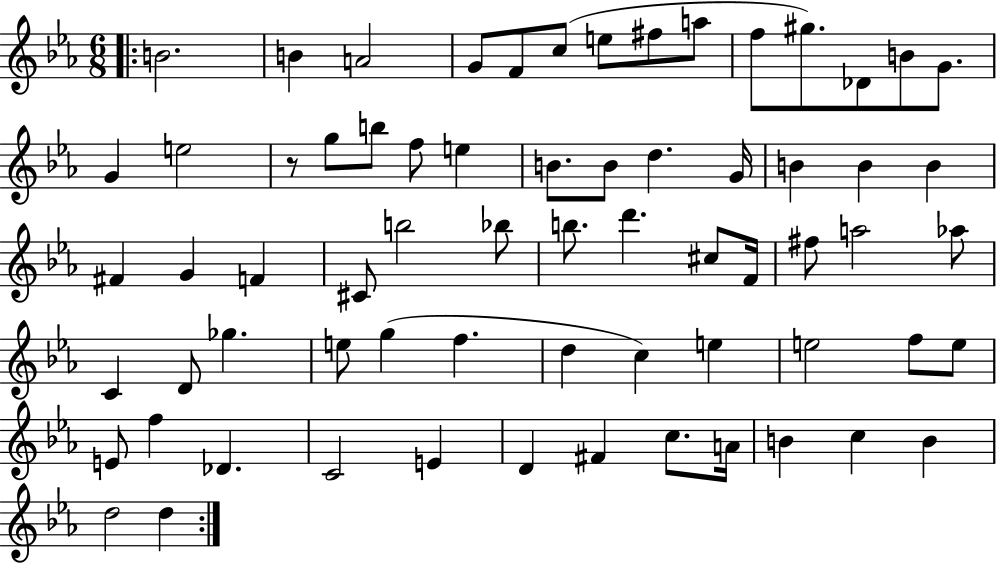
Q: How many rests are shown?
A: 1